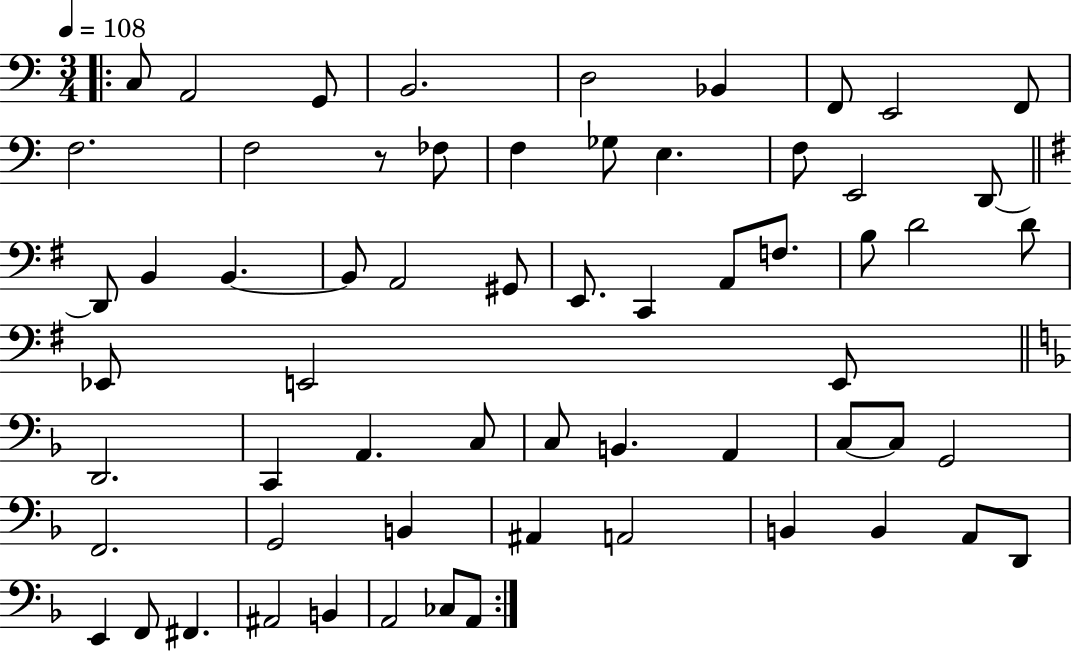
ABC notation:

X:1
T:
M:3/4
L:1/8
Q:1/4=108
K:C clef=bass
|: C, A,,4 G,, | B,,6 | D,4 _B,,2 | F,, E,,4 F,, |
F,6 | F,4 z _F, | F,2 _G, E,3 | F, E,,4 D,,- ||
K:Em clef=bass
D,, B,,2 B,,3- | B,, A,,4 ^G,, | E,,3/2 C,,2 A,, =F,3/2 | B, D4 D |
_E,, =E,,4 =E,, ||
K:Dm clef=bass
D,,6 | C,,2 A,,3 C, | C, =B,,3 A,,2 | C,- C, G,,4 |
F,,6 | G,,4 =B,,2 | ^A,,2 =A,,4 | =B,,2 =B,,2 A,, D,, |
E,,2 F,, ^F,,3 | ^A,,4 =B,,2 | A,,4 _C, A,, :|